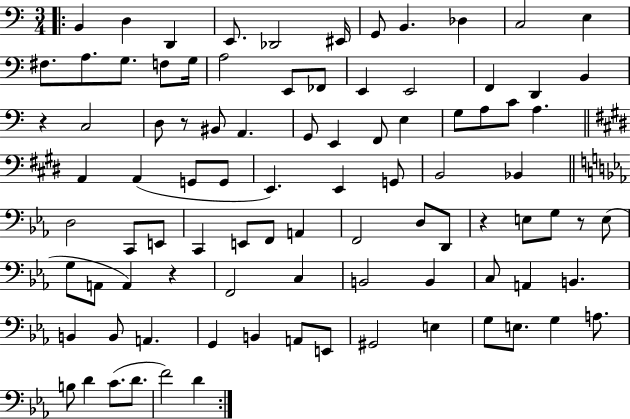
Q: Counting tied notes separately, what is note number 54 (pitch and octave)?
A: D3